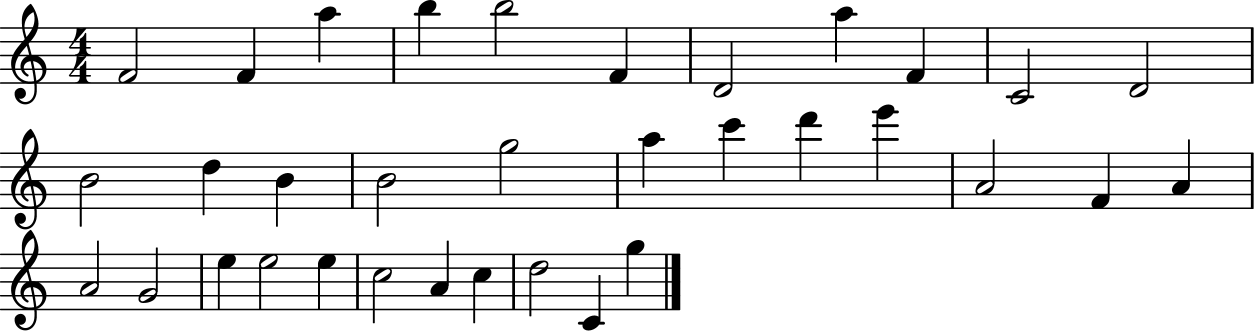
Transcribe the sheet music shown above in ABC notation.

X:1
T:
M:4/4
L:1/8
K:C
F4 F2 a2 | b2 b4 F2 | D4 a2 F2 | C4 D4 |
B4 d2 B2 | B4 g4 | a2 c'2 d'2 e'2 | A4 F2 A2 |
A4 G4 | e2 e4 e2 | c4 A2 c2 | d4 C2 g2 |]